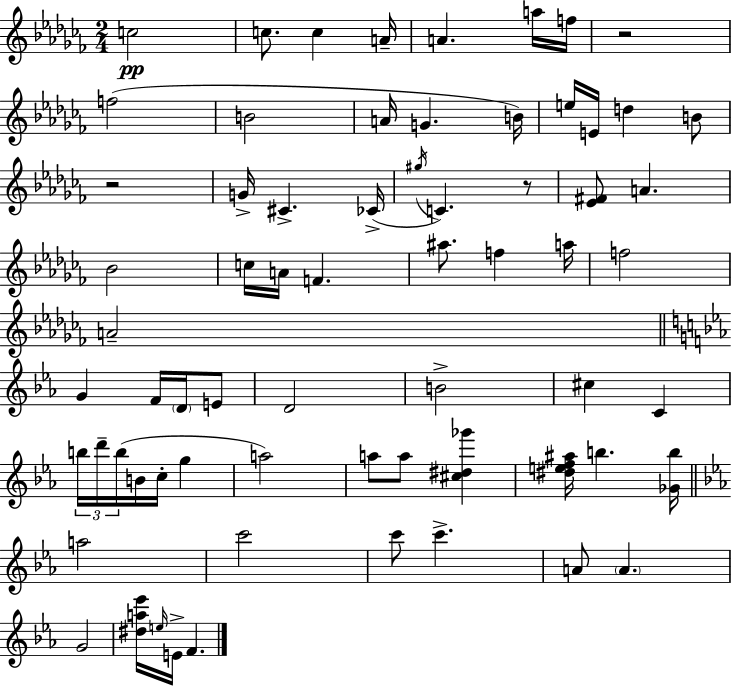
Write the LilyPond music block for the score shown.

{
  \clef treble
  \numericTimeSignature
  \time 2/4
  \key aes \minor
  c''2\pp | c''8. c''4 a'16-- | a'4. a''16 f''16 | r2 | \break f''2( | b'2 | a'16 g'4. b'16) | e''16 e'16 d''4 b'8 | \break r2 | g'16-> cis'4.-> ces'16->( | \acciaccatura { gis''16 } c'4.) r8 | <ees' fis'>8 a'4. | \break bes'2 | c''16 a'16 f'4. | ais''8. f''4 a''16 | f''2 | \break a'2-- | \bar "||" \break \key ees \major g'4 f'16 \parenthesize d'16 e'8 | d'2 | b'2-> | cis''4 c'4 | \break \tuplet 3/2 { b''16 d'''16-- b''16( } b'16 c''16-. g''4 | a''2) | a''8 a''8 <cis'' dis'' ges'''>4 | <dis'' e'' f'' ais''>16 b''4. <ges' b''>16 | \break \bar "||" \break \key ees \major a''2 | c'''2 | c'''8 c'''4.-> | a'8 \parenthesize a'4. | \break g'2 | <dis'' a'' ees'''>16 \grace { e''16 } e'16-> f'4. | \bar "|."
}